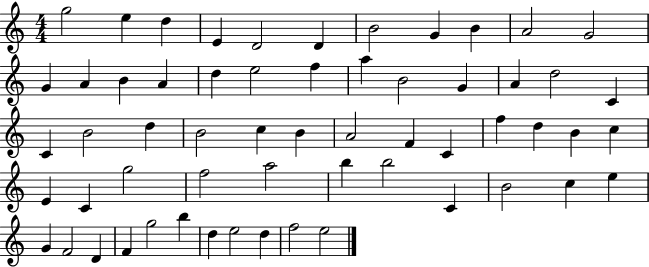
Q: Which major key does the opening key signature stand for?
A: C major